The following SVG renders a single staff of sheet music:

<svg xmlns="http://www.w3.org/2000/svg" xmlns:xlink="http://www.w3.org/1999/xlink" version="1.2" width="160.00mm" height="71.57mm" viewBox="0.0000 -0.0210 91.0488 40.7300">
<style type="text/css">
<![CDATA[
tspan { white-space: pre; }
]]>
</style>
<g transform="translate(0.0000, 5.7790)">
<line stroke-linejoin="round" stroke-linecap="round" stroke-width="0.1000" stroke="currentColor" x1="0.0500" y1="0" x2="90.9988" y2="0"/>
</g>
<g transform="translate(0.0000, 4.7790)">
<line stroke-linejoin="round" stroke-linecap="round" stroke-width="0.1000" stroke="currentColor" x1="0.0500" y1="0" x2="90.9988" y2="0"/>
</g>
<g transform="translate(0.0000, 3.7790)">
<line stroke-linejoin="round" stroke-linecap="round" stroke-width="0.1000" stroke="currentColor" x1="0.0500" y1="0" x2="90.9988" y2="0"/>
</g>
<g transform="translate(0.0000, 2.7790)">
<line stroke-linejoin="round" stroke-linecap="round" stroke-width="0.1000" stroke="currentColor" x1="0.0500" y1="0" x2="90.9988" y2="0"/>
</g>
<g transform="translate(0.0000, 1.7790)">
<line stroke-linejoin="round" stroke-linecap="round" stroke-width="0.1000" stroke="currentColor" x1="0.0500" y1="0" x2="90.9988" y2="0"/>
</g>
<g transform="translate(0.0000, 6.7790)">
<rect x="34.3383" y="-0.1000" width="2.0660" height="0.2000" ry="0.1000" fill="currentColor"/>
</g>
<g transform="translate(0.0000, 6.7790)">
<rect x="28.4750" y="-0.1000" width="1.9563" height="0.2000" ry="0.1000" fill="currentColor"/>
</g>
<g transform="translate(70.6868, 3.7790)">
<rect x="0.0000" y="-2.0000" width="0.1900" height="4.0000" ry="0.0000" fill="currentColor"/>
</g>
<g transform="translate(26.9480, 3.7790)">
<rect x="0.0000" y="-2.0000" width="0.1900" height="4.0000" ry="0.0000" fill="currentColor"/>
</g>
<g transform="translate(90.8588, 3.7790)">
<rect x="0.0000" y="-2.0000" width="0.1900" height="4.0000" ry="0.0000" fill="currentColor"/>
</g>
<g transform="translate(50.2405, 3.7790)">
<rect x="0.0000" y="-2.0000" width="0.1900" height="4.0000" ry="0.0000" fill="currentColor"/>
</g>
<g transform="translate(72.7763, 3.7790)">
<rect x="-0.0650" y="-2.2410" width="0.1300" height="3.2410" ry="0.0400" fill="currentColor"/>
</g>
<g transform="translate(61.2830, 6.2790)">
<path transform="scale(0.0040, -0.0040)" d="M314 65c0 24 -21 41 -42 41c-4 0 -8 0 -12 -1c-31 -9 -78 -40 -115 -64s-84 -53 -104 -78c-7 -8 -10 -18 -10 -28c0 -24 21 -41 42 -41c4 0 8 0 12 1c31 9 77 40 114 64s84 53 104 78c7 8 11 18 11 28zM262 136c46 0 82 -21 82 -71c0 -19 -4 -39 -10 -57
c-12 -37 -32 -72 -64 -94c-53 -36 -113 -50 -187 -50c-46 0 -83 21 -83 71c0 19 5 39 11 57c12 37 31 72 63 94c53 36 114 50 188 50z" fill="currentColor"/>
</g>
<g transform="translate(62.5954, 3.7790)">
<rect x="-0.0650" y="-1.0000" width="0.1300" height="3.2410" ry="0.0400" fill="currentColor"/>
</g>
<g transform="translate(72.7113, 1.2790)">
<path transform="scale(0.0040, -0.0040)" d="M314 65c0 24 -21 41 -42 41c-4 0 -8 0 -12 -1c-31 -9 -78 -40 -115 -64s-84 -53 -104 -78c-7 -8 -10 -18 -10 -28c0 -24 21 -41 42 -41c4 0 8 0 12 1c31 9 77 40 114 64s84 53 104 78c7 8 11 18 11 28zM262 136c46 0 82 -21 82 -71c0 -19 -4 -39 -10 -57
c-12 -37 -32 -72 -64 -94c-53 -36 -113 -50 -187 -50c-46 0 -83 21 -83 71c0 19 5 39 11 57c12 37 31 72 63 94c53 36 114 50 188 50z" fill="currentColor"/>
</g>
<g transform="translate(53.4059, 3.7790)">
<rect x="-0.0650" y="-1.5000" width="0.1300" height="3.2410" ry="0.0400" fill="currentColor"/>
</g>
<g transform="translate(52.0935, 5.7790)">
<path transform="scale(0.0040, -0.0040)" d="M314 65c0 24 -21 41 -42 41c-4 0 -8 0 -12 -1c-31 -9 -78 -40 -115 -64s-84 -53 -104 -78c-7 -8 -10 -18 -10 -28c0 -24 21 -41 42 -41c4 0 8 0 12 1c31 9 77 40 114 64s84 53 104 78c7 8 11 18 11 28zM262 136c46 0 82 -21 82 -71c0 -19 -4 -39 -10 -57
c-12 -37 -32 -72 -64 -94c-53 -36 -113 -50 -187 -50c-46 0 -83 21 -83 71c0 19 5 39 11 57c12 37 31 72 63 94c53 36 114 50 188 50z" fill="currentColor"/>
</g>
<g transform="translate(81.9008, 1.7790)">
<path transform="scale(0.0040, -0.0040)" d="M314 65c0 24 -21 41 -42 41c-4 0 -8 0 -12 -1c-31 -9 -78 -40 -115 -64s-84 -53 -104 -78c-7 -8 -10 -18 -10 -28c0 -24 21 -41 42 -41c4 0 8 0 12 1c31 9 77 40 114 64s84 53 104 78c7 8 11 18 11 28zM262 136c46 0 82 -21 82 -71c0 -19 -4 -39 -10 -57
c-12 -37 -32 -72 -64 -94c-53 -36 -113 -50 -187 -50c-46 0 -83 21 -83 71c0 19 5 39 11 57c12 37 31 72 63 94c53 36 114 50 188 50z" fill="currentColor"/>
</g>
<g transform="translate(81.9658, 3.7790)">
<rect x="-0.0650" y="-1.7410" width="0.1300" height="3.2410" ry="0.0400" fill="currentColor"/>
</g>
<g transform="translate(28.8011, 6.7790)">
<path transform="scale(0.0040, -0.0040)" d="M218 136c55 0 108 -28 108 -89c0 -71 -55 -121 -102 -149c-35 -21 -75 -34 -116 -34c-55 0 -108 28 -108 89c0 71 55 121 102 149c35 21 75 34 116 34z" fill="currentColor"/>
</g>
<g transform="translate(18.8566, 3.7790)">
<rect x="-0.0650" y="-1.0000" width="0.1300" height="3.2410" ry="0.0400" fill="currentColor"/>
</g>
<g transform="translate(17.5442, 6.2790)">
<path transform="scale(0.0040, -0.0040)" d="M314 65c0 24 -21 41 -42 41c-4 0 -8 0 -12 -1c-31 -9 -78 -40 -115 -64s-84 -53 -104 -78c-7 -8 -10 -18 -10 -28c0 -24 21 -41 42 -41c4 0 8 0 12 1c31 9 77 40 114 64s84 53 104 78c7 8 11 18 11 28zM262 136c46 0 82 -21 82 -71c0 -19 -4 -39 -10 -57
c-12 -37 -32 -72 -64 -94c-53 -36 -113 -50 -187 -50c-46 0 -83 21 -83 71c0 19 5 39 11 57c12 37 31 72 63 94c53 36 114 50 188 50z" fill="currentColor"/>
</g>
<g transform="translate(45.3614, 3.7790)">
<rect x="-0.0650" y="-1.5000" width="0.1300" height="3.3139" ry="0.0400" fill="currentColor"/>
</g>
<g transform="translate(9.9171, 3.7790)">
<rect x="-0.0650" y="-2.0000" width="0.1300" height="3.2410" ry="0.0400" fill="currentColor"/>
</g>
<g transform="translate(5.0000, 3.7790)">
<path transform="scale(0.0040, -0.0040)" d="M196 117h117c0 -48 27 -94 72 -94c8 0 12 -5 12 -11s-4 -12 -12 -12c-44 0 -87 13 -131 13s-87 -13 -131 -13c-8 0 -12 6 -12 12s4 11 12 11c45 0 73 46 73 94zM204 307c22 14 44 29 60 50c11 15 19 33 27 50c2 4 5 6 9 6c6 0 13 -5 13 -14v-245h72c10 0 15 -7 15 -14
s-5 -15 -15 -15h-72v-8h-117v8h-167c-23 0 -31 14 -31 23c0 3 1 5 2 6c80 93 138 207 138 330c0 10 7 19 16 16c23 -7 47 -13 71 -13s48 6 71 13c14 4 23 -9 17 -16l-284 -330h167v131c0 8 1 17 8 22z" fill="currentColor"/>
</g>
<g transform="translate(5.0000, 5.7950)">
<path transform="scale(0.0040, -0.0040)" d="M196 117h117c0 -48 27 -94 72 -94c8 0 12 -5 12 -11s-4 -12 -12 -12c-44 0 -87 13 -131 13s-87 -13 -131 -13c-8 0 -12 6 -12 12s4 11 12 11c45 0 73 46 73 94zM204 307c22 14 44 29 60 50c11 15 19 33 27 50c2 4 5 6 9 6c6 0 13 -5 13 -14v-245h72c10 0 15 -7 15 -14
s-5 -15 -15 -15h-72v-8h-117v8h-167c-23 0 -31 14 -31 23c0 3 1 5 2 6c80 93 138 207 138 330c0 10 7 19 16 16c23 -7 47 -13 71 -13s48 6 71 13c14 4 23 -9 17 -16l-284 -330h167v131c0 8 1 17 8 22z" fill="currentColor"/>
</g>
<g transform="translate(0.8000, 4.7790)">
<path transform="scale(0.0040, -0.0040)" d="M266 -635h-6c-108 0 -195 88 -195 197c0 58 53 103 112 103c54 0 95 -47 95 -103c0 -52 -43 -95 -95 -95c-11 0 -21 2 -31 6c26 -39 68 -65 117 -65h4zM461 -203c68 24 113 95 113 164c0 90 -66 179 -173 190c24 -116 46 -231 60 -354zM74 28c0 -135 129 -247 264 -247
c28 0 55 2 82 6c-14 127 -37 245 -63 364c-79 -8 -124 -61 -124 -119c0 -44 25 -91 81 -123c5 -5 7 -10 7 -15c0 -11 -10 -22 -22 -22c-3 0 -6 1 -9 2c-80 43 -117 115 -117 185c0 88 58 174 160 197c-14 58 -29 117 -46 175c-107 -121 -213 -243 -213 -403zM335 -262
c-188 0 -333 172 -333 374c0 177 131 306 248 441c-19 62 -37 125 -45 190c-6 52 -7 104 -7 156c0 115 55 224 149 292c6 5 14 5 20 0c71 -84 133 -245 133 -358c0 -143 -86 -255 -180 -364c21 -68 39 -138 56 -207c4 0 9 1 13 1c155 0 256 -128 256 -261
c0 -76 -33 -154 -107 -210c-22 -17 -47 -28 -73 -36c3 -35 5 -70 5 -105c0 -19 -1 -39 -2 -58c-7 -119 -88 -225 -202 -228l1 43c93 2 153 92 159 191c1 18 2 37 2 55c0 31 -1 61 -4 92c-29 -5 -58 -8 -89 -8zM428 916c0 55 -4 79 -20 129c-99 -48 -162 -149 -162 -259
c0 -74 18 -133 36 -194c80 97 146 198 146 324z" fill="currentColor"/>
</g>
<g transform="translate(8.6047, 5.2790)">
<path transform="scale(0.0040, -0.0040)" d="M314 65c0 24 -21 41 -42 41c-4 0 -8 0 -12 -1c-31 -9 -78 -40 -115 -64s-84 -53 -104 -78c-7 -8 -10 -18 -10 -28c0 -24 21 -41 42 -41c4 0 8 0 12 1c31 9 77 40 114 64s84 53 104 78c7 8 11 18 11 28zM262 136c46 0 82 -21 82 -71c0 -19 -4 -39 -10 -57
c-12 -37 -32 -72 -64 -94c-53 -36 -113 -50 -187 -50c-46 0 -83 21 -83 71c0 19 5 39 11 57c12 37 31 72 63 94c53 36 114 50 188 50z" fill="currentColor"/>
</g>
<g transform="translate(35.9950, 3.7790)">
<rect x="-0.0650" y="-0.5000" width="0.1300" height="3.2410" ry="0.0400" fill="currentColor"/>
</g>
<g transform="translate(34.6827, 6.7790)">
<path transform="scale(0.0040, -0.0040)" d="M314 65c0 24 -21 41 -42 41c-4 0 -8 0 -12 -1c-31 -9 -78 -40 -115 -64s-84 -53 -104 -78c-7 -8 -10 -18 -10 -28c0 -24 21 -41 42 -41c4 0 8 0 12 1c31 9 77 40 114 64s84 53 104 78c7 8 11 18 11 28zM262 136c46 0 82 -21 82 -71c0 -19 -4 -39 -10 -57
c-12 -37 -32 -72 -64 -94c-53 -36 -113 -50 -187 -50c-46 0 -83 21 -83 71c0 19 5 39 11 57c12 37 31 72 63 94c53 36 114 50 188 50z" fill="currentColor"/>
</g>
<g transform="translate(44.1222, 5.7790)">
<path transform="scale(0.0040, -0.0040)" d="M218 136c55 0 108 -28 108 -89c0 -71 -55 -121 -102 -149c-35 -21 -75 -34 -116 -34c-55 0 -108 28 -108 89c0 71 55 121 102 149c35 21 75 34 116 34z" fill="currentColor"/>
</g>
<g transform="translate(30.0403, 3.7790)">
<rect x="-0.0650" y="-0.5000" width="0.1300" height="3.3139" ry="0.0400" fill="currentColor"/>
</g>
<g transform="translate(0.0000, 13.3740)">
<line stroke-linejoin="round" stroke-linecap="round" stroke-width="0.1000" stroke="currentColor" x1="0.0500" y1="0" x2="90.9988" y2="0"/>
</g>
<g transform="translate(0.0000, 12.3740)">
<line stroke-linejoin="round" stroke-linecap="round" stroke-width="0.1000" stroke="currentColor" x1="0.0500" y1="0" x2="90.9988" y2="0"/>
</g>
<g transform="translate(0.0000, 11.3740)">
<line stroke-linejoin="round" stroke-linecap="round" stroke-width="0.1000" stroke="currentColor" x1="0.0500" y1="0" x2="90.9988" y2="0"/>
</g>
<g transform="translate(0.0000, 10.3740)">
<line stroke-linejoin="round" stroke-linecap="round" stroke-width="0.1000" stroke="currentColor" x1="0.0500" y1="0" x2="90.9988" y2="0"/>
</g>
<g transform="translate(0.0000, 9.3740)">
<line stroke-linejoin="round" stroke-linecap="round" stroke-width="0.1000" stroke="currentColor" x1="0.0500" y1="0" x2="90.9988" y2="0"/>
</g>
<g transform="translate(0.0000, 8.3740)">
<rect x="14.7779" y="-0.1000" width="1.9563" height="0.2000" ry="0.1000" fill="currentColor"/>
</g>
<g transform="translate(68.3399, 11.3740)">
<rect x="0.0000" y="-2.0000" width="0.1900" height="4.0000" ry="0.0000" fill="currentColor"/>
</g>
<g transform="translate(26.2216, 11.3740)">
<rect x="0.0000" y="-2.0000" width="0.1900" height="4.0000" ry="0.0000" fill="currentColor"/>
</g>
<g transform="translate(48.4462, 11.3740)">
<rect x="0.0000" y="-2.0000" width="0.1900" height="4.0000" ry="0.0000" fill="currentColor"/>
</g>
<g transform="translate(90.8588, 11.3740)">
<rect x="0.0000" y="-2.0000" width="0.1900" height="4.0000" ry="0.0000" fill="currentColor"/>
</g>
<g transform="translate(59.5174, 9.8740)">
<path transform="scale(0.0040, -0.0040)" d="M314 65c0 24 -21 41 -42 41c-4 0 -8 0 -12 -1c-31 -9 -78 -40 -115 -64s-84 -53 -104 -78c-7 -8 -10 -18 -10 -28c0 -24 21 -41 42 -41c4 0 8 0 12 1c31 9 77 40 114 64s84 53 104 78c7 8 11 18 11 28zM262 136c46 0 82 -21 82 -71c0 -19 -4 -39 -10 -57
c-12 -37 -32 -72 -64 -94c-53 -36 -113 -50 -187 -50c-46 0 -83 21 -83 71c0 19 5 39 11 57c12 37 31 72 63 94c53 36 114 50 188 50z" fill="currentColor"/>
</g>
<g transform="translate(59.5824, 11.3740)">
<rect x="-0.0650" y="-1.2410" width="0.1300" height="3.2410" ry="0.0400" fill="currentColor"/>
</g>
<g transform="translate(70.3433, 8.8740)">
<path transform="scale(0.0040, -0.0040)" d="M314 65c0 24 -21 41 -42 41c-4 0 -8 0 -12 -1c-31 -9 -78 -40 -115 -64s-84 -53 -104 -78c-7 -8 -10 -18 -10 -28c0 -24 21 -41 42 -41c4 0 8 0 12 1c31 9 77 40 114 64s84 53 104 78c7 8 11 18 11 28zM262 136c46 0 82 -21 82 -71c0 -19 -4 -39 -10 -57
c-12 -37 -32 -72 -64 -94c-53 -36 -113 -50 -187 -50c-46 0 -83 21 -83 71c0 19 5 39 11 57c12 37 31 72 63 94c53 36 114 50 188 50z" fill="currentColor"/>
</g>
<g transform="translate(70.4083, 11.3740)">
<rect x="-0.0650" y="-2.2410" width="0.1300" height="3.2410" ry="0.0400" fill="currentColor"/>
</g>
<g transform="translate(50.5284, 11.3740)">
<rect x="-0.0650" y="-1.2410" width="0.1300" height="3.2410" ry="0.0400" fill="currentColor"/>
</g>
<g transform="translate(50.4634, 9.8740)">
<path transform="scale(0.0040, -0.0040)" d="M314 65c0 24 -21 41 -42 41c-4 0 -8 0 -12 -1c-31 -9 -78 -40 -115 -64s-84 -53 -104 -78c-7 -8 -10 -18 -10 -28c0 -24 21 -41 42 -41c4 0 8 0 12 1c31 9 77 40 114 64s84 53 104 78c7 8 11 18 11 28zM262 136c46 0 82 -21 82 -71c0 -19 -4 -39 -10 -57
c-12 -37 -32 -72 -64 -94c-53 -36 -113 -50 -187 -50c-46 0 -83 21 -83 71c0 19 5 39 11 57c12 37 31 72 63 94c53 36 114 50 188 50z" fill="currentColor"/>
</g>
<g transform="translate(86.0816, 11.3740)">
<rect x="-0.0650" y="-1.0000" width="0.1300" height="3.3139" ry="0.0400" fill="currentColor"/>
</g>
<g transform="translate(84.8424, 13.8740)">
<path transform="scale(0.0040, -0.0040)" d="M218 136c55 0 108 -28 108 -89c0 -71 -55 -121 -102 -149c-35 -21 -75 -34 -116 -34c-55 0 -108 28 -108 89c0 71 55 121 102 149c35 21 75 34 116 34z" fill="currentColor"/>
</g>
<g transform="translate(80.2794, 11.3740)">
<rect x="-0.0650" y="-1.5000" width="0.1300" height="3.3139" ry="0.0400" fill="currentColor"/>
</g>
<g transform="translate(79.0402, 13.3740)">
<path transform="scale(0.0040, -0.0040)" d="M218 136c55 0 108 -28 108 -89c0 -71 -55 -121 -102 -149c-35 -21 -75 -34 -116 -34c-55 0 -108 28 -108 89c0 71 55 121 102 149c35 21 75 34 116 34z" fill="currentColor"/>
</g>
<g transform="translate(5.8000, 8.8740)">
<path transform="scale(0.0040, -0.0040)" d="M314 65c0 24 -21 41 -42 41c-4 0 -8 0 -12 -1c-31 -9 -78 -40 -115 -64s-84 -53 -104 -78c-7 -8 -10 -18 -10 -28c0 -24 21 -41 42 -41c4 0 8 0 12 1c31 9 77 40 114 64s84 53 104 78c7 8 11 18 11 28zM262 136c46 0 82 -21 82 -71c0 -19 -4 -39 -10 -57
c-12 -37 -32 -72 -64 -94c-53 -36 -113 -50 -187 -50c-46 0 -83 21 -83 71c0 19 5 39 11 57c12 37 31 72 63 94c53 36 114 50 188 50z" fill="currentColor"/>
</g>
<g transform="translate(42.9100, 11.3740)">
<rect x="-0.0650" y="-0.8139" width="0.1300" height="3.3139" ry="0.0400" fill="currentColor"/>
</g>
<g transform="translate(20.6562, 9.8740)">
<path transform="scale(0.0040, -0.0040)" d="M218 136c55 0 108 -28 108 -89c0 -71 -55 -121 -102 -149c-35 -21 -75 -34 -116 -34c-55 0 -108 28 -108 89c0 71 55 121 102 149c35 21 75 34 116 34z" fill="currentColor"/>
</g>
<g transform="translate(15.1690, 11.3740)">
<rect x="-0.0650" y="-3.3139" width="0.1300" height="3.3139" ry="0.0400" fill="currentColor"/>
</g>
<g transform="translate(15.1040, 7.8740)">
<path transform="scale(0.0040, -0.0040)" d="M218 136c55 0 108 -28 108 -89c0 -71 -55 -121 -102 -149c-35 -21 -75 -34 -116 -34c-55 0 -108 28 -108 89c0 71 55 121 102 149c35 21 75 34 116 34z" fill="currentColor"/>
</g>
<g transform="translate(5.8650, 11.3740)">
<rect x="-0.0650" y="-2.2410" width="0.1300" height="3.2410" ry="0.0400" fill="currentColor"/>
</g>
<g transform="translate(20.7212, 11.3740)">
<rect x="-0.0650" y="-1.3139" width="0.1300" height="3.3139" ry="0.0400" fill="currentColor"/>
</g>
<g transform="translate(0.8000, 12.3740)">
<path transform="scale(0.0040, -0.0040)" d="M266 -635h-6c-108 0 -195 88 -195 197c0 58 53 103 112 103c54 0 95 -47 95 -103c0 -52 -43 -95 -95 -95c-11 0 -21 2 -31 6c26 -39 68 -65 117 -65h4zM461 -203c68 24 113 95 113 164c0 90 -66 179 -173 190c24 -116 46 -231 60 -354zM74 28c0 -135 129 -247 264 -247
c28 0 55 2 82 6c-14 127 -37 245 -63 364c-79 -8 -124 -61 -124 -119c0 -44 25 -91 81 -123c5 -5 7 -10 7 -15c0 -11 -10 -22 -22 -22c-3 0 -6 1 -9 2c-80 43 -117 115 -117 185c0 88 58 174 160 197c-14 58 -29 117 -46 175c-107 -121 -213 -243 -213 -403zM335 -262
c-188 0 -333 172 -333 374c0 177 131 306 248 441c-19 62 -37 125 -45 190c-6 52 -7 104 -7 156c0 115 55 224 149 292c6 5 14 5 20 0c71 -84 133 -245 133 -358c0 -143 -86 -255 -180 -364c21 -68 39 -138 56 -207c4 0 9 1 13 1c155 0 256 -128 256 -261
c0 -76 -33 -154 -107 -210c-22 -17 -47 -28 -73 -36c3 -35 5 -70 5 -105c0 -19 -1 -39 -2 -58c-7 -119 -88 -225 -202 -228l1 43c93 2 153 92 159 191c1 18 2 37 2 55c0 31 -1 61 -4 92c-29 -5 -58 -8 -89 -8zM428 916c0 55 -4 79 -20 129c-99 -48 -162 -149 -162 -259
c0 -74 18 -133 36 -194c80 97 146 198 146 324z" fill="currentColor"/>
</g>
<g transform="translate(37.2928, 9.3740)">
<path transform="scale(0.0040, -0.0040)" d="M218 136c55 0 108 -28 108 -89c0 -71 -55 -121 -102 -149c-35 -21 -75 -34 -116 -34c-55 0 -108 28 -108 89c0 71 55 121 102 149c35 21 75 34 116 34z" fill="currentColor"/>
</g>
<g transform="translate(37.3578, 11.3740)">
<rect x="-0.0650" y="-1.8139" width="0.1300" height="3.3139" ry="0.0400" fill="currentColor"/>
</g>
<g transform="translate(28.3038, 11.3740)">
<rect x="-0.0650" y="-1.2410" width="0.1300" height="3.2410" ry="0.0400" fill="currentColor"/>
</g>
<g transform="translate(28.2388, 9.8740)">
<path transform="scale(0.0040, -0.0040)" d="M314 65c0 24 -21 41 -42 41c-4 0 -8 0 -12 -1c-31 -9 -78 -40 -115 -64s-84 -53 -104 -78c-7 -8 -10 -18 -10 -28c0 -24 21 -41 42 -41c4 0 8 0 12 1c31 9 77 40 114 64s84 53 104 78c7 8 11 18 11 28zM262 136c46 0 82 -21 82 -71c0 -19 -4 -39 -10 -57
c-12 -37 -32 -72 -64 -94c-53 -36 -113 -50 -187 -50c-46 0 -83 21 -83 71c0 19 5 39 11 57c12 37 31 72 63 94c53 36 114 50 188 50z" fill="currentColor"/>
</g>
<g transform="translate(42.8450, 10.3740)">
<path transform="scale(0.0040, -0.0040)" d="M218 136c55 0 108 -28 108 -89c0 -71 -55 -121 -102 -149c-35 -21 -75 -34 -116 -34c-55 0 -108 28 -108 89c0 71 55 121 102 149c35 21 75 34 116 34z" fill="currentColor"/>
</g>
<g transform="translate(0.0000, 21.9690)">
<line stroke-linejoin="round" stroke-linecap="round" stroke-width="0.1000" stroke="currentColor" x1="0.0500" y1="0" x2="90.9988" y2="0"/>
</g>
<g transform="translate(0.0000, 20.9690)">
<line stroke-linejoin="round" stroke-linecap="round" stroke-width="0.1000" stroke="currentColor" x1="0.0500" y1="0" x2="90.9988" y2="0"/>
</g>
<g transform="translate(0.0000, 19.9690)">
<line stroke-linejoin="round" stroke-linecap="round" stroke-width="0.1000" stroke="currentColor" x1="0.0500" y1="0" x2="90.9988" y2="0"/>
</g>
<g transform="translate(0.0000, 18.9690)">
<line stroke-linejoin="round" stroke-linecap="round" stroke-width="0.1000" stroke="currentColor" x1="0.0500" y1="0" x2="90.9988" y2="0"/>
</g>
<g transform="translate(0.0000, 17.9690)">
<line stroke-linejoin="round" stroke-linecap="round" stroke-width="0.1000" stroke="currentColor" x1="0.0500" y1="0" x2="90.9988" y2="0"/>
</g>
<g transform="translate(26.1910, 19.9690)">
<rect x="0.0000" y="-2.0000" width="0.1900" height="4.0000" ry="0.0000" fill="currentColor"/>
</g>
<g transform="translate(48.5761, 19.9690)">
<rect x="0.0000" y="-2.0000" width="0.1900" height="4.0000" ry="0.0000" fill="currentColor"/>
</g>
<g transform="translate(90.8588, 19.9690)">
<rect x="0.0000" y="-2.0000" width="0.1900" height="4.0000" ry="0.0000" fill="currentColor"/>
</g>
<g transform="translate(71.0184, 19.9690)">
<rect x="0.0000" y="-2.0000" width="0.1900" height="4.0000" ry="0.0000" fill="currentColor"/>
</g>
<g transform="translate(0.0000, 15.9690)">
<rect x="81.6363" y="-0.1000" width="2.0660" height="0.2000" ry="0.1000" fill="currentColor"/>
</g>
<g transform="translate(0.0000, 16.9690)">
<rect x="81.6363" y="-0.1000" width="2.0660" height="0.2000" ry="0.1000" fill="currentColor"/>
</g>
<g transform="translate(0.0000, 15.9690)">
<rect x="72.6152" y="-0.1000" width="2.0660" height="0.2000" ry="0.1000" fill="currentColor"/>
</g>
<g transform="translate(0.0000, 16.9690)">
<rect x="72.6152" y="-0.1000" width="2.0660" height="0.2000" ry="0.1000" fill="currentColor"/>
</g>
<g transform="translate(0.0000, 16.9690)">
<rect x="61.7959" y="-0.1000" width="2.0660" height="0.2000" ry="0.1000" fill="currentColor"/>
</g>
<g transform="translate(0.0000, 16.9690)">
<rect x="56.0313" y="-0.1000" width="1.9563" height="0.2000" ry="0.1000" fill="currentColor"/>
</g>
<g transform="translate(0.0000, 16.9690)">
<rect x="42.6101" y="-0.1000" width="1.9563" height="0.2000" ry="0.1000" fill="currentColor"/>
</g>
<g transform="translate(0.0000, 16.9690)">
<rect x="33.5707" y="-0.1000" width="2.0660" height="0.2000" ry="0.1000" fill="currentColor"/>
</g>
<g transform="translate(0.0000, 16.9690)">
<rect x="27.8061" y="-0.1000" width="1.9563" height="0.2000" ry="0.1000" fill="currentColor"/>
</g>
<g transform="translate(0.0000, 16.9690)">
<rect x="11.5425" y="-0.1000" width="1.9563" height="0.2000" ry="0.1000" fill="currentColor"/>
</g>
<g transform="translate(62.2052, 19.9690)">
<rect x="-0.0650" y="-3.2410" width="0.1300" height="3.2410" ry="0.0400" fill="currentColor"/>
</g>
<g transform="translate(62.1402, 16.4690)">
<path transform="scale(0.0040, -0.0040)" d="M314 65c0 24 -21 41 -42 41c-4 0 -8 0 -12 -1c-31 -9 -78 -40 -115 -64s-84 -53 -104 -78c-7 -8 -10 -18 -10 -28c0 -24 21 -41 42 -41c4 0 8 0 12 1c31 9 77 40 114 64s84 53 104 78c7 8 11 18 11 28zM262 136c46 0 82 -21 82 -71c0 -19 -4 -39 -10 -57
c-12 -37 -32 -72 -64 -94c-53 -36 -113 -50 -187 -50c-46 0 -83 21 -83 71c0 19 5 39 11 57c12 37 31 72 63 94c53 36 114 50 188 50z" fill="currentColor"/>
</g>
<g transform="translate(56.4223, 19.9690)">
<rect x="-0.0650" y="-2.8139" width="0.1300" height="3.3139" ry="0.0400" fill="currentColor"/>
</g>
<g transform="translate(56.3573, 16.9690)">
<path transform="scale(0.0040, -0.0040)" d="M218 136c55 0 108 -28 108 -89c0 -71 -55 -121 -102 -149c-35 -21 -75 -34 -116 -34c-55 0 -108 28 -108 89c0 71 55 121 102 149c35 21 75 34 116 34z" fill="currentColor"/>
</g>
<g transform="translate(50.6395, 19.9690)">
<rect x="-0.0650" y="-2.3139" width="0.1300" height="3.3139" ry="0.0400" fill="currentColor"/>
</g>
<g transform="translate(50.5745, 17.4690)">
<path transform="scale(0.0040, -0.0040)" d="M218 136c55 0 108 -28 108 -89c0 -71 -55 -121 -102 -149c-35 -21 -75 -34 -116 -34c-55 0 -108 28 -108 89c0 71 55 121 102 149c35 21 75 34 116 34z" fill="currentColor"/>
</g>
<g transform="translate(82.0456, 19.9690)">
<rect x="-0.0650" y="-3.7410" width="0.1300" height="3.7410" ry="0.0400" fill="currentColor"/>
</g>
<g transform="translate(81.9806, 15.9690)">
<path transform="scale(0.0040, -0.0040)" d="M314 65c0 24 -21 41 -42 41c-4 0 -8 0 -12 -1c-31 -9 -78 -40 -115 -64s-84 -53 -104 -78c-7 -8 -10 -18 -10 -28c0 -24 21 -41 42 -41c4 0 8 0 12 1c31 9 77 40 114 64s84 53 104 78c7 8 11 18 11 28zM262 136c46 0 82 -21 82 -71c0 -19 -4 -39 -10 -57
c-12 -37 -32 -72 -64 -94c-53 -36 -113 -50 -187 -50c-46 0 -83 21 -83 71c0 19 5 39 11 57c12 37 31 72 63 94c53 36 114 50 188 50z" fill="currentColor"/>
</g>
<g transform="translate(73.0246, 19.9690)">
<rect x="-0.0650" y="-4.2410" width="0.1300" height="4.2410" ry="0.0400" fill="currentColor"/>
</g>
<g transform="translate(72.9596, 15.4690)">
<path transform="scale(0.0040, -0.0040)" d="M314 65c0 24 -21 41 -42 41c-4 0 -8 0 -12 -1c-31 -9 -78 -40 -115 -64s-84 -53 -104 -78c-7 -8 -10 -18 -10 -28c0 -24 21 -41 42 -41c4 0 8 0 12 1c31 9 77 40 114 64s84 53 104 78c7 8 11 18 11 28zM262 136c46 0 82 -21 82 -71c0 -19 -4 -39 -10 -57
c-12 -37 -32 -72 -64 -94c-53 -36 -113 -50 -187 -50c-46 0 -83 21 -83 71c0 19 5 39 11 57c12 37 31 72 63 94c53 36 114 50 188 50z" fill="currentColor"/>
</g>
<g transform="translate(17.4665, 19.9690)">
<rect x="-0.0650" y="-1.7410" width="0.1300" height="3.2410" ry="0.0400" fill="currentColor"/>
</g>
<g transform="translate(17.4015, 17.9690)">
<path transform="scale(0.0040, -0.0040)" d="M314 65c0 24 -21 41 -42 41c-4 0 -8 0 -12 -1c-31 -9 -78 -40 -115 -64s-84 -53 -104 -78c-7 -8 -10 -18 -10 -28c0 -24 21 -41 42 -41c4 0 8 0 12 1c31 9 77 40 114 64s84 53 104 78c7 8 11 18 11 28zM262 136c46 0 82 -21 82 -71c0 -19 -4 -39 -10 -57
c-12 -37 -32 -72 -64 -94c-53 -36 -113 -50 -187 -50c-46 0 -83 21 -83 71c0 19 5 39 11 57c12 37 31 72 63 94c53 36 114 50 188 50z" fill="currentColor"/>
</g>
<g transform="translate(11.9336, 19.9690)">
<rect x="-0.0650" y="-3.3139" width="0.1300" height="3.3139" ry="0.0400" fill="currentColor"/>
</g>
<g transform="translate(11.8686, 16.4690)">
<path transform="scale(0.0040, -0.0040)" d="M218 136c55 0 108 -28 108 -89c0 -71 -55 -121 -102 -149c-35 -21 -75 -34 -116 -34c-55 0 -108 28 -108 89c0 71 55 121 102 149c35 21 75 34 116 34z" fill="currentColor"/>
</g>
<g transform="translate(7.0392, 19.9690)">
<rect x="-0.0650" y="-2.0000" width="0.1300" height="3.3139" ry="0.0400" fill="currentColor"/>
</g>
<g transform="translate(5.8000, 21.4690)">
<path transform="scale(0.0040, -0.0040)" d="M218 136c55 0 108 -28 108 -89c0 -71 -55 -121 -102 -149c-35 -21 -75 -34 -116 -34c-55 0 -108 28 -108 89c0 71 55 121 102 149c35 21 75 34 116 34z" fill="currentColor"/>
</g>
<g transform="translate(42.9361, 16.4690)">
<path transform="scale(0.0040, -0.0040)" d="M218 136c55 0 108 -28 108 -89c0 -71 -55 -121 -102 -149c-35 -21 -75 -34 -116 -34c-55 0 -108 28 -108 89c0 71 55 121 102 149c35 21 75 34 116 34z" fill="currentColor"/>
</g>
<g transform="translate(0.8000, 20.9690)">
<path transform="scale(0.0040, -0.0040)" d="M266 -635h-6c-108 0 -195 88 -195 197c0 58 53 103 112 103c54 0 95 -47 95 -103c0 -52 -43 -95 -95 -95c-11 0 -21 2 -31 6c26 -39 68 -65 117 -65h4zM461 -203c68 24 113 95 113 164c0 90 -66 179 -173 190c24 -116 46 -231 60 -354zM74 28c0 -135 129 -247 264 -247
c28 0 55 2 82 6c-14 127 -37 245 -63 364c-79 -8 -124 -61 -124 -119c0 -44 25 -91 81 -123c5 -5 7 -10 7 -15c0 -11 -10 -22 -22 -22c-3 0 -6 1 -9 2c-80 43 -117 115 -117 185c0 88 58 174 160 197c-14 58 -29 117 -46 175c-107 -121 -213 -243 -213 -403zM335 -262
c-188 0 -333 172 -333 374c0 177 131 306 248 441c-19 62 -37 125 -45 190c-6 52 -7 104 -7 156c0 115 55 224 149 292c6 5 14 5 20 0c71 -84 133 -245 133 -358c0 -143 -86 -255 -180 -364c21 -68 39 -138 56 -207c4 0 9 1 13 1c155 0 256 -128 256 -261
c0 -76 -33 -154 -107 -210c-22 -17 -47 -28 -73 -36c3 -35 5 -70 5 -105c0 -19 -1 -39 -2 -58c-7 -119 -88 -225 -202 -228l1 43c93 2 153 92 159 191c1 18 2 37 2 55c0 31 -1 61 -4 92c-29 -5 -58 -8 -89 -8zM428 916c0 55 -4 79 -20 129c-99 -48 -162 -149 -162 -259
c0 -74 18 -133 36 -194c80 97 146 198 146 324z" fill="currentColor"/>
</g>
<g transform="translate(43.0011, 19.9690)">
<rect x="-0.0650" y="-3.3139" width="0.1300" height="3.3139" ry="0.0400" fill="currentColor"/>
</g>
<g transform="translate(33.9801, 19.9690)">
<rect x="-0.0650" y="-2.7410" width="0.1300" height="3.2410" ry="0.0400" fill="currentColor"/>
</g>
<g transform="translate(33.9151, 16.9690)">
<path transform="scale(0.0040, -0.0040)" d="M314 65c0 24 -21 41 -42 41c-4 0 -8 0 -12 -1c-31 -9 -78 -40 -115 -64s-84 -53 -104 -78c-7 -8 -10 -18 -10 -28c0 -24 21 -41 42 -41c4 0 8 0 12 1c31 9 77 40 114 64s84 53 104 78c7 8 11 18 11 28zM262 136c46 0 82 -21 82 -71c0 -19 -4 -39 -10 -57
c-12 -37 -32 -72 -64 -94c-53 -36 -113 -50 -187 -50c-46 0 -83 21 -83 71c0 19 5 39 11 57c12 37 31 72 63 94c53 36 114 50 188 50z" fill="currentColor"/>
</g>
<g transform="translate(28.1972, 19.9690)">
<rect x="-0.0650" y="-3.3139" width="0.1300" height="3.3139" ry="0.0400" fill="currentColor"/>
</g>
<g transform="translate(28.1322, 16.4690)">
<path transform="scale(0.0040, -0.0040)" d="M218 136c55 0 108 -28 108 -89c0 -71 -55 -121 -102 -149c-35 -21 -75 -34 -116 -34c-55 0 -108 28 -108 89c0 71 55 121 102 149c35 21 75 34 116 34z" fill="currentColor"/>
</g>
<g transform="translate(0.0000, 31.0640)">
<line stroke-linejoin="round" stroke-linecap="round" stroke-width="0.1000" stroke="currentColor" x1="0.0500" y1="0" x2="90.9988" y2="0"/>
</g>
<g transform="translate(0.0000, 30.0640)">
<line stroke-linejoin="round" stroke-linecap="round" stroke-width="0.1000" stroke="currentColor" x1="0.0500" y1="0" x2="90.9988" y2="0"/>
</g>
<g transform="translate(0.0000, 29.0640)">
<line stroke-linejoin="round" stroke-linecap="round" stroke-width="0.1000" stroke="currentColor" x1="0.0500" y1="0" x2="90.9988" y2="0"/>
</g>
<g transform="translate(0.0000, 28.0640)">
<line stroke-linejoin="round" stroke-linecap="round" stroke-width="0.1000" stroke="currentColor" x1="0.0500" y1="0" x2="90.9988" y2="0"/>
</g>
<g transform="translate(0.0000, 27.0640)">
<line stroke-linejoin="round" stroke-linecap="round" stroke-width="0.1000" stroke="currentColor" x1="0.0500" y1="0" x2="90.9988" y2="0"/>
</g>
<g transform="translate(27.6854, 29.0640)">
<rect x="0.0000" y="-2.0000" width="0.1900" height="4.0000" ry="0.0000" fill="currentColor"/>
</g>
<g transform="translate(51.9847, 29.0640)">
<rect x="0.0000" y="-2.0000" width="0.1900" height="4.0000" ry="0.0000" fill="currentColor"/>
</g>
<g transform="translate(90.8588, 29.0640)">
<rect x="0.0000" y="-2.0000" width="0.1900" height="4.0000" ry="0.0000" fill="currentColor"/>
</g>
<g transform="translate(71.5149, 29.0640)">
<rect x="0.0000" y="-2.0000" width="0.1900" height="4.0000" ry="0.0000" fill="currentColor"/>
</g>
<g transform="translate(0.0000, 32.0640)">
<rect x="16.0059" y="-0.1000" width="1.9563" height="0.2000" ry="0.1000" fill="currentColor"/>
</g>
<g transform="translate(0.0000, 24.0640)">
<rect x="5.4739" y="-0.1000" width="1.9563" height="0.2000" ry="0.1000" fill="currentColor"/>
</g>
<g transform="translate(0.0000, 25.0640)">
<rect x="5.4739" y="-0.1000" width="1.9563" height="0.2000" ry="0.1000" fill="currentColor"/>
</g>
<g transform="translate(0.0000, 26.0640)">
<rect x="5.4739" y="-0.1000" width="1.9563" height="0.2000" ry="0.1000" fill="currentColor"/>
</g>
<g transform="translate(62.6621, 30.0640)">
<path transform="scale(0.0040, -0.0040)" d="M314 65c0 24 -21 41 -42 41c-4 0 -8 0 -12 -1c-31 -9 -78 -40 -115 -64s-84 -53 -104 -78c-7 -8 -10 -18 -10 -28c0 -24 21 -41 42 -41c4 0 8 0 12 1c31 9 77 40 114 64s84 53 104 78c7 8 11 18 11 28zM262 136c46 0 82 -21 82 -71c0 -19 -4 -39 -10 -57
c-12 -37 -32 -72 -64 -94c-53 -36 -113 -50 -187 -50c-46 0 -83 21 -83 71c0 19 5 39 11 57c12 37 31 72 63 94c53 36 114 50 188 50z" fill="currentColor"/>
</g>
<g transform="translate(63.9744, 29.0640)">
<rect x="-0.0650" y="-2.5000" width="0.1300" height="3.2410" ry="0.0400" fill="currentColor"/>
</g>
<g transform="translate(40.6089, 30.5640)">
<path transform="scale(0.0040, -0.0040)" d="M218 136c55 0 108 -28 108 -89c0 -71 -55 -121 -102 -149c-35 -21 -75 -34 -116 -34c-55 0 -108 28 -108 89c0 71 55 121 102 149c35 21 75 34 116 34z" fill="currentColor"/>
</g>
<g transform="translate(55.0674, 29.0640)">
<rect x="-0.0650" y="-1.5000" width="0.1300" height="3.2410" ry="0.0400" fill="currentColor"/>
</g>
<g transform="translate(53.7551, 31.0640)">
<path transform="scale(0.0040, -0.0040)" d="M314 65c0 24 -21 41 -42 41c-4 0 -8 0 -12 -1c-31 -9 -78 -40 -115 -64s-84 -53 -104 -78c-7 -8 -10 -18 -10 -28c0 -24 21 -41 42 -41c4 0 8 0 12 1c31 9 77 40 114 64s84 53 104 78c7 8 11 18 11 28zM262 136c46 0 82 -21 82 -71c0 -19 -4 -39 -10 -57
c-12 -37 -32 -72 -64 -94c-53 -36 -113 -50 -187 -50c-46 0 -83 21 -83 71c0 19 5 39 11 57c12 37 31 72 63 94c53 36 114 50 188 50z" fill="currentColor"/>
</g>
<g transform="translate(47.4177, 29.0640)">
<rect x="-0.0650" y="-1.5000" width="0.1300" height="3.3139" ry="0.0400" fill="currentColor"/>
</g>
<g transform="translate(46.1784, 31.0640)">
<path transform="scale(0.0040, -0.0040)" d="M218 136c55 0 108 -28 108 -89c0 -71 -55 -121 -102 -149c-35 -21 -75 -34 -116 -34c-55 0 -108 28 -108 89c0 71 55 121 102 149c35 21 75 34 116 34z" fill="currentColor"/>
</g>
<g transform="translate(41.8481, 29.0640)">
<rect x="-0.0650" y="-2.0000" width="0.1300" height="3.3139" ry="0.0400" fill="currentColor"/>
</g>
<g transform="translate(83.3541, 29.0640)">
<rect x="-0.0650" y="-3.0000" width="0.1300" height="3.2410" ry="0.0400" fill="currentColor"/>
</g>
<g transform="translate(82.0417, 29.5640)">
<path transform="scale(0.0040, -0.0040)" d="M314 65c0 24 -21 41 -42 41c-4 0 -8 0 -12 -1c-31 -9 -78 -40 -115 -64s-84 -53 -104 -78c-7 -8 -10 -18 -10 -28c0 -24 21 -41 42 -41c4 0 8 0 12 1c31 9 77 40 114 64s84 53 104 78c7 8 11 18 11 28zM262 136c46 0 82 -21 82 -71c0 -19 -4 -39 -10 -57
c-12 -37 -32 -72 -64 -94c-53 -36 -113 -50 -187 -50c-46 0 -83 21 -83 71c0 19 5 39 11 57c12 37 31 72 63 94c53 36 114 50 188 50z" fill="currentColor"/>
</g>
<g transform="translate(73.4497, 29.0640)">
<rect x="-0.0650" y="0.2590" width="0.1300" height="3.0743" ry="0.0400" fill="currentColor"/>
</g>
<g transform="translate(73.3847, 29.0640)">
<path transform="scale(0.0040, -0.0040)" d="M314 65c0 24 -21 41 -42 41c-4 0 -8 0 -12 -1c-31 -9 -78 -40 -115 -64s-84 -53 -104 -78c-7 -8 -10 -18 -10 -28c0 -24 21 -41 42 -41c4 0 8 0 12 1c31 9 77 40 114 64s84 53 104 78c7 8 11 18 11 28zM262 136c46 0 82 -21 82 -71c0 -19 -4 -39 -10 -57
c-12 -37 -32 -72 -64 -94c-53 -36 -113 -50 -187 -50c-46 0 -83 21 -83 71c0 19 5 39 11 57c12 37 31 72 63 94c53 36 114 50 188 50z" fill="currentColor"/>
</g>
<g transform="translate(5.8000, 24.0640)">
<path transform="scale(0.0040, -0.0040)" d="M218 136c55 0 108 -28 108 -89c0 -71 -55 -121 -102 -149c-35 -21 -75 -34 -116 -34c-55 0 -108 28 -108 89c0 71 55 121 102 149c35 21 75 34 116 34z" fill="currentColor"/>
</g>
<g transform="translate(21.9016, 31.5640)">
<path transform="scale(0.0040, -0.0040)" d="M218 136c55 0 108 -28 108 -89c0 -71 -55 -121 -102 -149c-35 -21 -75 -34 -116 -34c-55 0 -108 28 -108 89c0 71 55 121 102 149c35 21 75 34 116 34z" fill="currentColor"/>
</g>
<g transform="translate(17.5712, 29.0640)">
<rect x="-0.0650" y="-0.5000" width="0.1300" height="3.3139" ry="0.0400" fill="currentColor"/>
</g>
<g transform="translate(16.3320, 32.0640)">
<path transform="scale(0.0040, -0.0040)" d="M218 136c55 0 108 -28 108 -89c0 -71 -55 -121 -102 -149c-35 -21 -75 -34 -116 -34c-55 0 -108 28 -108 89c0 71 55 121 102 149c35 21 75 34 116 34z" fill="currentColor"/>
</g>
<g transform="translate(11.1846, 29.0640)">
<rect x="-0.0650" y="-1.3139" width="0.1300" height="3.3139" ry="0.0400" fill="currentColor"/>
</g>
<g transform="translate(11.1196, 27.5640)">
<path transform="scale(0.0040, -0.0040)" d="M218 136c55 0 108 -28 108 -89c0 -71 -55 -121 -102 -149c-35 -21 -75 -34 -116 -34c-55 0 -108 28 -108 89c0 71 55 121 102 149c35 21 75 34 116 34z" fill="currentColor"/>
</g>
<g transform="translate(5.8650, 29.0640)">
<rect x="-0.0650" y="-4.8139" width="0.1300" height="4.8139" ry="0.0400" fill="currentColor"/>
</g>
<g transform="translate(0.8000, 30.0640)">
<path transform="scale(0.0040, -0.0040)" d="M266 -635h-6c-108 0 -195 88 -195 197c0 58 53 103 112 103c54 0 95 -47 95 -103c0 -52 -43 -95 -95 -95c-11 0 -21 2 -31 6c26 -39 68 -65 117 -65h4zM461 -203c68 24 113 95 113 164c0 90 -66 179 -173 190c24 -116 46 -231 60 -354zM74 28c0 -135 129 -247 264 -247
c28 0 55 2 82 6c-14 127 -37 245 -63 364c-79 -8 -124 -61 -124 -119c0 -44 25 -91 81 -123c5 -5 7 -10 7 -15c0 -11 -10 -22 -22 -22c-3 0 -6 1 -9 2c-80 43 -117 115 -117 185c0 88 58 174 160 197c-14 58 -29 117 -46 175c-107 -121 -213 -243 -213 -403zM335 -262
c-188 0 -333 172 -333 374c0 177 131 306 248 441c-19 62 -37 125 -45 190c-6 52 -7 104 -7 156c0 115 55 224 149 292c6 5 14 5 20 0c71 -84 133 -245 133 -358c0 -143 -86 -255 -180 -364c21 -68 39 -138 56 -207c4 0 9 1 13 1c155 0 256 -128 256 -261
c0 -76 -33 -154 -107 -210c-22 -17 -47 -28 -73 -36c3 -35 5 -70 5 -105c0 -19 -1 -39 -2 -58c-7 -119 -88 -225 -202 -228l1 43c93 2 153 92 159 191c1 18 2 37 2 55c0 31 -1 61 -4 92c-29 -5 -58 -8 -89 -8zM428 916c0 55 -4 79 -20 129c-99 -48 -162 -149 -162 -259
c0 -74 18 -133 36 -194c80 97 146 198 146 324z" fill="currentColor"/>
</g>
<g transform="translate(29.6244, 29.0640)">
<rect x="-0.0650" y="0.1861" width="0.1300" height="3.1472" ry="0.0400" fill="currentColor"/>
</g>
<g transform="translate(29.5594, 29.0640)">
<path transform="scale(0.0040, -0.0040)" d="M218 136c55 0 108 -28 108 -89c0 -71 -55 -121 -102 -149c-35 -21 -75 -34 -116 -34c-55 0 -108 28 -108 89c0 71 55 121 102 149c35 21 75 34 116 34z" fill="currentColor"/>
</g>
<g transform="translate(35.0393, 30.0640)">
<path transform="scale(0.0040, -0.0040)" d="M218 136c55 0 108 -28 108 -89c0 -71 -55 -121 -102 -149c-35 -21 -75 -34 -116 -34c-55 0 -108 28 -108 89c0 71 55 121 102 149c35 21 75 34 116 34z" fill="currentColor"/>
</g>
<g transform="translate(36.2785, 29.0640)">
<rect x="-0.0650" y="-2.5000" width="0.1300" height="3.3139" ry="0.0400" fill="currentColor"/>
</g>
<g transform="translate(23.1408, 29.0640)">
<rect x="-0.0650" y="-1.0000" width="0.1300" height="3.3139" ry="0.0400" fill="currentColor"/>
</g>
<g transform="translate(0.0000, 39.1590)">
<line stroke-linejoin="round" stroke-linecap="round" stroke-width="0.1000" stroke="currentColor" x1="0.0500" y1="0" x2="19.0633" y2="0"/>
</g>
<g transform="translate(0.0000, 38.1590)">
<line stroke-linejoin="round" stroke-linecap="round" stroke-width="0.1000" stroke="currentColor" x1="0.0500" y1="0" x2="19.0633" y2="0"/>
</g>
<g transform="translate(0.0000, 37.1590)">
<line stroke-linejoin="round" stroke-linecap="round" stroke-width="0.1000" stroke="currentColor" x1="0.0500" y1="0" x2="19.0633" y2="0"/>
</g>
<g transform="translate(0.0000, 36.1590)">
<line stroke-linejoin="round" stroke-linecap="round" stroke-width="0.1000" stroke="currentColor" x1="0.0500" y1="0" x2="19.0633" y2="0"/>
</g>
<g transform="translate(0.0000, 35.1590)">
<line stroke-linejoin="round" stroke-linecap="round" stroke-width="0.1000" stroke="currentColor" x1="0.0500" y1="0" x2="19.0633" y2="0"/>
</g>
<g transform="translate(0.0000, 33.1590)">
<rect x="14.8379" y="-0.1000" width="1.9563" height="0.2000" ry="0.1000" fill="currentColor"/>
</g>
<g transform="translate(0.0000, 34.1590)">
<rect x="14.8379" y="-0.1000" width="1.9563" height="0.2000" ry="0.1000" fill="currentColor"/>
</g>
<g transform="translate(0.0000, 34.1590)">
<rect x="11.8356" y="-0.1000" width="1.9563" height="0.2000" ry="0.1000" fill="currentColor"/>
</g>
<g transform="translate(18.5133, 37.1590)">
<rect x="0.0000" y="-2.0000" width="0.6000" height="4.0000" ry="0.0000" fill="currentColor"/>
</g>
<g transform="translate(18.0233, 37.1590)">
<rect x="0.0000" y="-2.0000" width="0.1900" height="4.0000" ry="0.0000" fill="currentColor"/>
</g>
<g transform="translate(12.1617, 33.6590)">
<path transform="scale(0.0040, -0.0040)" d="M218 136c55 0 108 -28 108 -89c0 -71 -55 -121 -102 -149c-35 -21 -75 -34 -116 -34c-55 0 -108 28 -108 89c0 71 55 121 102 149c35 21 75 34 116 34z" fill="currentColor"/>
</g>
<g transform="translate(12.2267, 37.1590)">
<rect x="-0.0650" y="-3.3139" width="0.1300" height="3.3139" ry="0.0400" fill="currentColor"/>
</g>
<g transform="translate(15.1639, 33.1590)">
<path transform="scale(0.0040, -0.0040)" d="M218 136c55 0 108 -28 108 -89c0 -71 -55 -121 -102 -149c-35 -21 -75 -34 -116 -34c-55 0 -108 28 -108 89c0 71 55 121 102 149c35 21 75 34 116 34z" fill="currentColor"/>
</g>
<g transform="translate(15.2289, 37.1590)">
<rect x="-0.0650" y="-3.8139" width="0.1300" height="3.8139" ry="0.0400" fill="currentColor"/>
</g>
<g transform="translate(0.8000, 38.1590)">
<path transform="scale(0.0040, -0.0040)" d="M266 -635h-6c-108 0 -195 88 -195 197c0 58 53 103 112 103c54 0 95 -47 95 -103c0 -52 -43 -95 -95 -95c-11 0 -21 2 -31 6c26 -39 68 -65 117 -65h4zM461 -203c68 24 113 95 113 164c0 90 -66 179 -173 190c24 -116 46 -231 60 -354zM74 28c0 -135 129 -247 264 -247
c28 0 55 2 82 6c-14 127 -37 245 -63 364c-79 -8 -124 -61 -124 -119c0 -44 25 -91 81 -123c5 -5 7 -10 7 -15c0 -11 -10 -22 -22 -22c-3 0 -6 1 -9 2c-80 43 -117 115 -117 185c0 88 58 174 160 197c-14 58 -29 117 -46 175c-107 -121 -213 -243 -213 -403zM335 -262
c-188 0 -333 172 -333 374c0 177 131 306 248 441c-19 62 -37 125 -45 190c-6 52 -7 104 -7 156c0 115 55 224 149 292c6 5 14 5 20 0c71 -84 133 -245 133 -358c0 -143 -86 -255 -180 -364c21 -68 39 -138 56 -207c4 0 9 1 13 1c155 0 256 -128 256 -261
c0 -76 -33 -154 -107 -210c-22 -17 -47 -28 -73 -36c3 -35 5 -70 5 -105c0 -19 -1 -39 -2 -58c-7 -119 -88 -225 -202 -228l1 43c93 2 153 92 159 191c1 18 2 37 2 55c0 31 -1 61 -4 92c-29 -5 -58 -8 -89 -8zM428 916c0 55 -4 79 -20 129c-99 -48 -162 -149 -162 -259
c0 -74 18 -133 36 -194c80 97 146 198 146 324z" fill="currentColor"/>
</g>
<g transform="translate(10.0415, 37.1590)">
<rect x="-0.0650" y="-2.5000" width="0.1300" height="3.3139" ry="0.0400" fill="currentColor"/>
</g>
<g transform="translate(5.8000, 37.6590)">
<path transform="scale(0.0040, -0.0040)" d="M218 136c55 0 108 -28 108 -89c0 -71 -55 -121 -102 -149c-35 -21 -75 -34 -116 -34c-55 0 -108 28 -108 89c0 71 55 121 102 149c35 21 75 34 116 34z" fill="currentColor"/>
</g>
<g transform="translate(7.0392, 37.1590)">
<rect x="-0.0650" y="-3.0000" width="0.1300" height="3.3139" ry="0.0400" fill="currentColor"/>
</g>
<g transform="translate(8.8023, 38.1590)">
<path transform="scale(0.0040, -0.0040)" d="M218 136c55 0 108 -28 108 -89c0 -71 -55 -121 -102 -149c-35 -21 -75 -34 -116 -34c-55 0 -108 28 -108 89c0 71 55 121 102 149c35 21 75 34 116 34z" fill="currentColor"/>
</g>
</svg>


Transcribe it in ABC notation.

X:1
T:
M:4/4
L:1/8
K:C
F4 D4 | C2 C4 E2 | E4 D4 | g4 f4 |
g4 b2 e2 | e4 f2 d2 | e4 e4 | g4 E2 D2 |
F2 b2 f4 | b2 a4 b2 | g2 a2 b4 | d'4 c'4 |
e'2 e2 C2 D2 | B2 G2 F2 E2 | E4 G4 | B4 A4 |
A2 G2 b2 c'2 |]